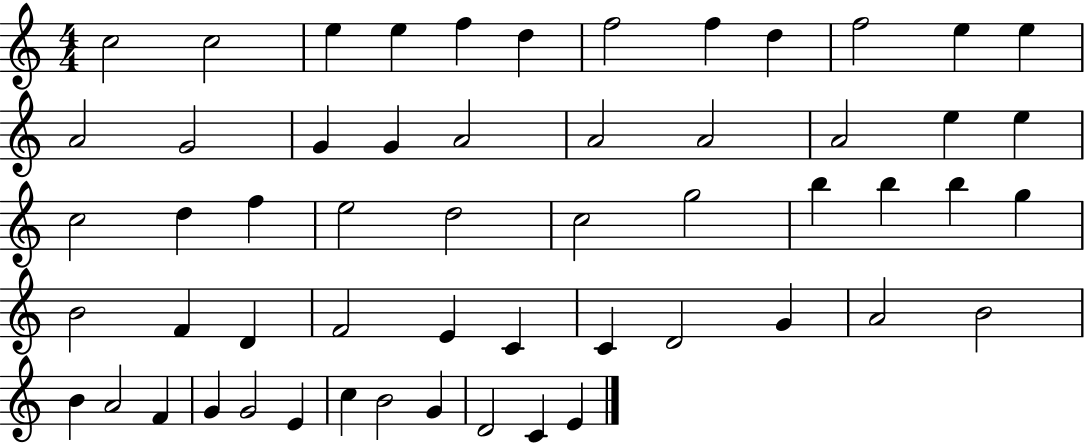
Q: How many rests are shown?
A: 0